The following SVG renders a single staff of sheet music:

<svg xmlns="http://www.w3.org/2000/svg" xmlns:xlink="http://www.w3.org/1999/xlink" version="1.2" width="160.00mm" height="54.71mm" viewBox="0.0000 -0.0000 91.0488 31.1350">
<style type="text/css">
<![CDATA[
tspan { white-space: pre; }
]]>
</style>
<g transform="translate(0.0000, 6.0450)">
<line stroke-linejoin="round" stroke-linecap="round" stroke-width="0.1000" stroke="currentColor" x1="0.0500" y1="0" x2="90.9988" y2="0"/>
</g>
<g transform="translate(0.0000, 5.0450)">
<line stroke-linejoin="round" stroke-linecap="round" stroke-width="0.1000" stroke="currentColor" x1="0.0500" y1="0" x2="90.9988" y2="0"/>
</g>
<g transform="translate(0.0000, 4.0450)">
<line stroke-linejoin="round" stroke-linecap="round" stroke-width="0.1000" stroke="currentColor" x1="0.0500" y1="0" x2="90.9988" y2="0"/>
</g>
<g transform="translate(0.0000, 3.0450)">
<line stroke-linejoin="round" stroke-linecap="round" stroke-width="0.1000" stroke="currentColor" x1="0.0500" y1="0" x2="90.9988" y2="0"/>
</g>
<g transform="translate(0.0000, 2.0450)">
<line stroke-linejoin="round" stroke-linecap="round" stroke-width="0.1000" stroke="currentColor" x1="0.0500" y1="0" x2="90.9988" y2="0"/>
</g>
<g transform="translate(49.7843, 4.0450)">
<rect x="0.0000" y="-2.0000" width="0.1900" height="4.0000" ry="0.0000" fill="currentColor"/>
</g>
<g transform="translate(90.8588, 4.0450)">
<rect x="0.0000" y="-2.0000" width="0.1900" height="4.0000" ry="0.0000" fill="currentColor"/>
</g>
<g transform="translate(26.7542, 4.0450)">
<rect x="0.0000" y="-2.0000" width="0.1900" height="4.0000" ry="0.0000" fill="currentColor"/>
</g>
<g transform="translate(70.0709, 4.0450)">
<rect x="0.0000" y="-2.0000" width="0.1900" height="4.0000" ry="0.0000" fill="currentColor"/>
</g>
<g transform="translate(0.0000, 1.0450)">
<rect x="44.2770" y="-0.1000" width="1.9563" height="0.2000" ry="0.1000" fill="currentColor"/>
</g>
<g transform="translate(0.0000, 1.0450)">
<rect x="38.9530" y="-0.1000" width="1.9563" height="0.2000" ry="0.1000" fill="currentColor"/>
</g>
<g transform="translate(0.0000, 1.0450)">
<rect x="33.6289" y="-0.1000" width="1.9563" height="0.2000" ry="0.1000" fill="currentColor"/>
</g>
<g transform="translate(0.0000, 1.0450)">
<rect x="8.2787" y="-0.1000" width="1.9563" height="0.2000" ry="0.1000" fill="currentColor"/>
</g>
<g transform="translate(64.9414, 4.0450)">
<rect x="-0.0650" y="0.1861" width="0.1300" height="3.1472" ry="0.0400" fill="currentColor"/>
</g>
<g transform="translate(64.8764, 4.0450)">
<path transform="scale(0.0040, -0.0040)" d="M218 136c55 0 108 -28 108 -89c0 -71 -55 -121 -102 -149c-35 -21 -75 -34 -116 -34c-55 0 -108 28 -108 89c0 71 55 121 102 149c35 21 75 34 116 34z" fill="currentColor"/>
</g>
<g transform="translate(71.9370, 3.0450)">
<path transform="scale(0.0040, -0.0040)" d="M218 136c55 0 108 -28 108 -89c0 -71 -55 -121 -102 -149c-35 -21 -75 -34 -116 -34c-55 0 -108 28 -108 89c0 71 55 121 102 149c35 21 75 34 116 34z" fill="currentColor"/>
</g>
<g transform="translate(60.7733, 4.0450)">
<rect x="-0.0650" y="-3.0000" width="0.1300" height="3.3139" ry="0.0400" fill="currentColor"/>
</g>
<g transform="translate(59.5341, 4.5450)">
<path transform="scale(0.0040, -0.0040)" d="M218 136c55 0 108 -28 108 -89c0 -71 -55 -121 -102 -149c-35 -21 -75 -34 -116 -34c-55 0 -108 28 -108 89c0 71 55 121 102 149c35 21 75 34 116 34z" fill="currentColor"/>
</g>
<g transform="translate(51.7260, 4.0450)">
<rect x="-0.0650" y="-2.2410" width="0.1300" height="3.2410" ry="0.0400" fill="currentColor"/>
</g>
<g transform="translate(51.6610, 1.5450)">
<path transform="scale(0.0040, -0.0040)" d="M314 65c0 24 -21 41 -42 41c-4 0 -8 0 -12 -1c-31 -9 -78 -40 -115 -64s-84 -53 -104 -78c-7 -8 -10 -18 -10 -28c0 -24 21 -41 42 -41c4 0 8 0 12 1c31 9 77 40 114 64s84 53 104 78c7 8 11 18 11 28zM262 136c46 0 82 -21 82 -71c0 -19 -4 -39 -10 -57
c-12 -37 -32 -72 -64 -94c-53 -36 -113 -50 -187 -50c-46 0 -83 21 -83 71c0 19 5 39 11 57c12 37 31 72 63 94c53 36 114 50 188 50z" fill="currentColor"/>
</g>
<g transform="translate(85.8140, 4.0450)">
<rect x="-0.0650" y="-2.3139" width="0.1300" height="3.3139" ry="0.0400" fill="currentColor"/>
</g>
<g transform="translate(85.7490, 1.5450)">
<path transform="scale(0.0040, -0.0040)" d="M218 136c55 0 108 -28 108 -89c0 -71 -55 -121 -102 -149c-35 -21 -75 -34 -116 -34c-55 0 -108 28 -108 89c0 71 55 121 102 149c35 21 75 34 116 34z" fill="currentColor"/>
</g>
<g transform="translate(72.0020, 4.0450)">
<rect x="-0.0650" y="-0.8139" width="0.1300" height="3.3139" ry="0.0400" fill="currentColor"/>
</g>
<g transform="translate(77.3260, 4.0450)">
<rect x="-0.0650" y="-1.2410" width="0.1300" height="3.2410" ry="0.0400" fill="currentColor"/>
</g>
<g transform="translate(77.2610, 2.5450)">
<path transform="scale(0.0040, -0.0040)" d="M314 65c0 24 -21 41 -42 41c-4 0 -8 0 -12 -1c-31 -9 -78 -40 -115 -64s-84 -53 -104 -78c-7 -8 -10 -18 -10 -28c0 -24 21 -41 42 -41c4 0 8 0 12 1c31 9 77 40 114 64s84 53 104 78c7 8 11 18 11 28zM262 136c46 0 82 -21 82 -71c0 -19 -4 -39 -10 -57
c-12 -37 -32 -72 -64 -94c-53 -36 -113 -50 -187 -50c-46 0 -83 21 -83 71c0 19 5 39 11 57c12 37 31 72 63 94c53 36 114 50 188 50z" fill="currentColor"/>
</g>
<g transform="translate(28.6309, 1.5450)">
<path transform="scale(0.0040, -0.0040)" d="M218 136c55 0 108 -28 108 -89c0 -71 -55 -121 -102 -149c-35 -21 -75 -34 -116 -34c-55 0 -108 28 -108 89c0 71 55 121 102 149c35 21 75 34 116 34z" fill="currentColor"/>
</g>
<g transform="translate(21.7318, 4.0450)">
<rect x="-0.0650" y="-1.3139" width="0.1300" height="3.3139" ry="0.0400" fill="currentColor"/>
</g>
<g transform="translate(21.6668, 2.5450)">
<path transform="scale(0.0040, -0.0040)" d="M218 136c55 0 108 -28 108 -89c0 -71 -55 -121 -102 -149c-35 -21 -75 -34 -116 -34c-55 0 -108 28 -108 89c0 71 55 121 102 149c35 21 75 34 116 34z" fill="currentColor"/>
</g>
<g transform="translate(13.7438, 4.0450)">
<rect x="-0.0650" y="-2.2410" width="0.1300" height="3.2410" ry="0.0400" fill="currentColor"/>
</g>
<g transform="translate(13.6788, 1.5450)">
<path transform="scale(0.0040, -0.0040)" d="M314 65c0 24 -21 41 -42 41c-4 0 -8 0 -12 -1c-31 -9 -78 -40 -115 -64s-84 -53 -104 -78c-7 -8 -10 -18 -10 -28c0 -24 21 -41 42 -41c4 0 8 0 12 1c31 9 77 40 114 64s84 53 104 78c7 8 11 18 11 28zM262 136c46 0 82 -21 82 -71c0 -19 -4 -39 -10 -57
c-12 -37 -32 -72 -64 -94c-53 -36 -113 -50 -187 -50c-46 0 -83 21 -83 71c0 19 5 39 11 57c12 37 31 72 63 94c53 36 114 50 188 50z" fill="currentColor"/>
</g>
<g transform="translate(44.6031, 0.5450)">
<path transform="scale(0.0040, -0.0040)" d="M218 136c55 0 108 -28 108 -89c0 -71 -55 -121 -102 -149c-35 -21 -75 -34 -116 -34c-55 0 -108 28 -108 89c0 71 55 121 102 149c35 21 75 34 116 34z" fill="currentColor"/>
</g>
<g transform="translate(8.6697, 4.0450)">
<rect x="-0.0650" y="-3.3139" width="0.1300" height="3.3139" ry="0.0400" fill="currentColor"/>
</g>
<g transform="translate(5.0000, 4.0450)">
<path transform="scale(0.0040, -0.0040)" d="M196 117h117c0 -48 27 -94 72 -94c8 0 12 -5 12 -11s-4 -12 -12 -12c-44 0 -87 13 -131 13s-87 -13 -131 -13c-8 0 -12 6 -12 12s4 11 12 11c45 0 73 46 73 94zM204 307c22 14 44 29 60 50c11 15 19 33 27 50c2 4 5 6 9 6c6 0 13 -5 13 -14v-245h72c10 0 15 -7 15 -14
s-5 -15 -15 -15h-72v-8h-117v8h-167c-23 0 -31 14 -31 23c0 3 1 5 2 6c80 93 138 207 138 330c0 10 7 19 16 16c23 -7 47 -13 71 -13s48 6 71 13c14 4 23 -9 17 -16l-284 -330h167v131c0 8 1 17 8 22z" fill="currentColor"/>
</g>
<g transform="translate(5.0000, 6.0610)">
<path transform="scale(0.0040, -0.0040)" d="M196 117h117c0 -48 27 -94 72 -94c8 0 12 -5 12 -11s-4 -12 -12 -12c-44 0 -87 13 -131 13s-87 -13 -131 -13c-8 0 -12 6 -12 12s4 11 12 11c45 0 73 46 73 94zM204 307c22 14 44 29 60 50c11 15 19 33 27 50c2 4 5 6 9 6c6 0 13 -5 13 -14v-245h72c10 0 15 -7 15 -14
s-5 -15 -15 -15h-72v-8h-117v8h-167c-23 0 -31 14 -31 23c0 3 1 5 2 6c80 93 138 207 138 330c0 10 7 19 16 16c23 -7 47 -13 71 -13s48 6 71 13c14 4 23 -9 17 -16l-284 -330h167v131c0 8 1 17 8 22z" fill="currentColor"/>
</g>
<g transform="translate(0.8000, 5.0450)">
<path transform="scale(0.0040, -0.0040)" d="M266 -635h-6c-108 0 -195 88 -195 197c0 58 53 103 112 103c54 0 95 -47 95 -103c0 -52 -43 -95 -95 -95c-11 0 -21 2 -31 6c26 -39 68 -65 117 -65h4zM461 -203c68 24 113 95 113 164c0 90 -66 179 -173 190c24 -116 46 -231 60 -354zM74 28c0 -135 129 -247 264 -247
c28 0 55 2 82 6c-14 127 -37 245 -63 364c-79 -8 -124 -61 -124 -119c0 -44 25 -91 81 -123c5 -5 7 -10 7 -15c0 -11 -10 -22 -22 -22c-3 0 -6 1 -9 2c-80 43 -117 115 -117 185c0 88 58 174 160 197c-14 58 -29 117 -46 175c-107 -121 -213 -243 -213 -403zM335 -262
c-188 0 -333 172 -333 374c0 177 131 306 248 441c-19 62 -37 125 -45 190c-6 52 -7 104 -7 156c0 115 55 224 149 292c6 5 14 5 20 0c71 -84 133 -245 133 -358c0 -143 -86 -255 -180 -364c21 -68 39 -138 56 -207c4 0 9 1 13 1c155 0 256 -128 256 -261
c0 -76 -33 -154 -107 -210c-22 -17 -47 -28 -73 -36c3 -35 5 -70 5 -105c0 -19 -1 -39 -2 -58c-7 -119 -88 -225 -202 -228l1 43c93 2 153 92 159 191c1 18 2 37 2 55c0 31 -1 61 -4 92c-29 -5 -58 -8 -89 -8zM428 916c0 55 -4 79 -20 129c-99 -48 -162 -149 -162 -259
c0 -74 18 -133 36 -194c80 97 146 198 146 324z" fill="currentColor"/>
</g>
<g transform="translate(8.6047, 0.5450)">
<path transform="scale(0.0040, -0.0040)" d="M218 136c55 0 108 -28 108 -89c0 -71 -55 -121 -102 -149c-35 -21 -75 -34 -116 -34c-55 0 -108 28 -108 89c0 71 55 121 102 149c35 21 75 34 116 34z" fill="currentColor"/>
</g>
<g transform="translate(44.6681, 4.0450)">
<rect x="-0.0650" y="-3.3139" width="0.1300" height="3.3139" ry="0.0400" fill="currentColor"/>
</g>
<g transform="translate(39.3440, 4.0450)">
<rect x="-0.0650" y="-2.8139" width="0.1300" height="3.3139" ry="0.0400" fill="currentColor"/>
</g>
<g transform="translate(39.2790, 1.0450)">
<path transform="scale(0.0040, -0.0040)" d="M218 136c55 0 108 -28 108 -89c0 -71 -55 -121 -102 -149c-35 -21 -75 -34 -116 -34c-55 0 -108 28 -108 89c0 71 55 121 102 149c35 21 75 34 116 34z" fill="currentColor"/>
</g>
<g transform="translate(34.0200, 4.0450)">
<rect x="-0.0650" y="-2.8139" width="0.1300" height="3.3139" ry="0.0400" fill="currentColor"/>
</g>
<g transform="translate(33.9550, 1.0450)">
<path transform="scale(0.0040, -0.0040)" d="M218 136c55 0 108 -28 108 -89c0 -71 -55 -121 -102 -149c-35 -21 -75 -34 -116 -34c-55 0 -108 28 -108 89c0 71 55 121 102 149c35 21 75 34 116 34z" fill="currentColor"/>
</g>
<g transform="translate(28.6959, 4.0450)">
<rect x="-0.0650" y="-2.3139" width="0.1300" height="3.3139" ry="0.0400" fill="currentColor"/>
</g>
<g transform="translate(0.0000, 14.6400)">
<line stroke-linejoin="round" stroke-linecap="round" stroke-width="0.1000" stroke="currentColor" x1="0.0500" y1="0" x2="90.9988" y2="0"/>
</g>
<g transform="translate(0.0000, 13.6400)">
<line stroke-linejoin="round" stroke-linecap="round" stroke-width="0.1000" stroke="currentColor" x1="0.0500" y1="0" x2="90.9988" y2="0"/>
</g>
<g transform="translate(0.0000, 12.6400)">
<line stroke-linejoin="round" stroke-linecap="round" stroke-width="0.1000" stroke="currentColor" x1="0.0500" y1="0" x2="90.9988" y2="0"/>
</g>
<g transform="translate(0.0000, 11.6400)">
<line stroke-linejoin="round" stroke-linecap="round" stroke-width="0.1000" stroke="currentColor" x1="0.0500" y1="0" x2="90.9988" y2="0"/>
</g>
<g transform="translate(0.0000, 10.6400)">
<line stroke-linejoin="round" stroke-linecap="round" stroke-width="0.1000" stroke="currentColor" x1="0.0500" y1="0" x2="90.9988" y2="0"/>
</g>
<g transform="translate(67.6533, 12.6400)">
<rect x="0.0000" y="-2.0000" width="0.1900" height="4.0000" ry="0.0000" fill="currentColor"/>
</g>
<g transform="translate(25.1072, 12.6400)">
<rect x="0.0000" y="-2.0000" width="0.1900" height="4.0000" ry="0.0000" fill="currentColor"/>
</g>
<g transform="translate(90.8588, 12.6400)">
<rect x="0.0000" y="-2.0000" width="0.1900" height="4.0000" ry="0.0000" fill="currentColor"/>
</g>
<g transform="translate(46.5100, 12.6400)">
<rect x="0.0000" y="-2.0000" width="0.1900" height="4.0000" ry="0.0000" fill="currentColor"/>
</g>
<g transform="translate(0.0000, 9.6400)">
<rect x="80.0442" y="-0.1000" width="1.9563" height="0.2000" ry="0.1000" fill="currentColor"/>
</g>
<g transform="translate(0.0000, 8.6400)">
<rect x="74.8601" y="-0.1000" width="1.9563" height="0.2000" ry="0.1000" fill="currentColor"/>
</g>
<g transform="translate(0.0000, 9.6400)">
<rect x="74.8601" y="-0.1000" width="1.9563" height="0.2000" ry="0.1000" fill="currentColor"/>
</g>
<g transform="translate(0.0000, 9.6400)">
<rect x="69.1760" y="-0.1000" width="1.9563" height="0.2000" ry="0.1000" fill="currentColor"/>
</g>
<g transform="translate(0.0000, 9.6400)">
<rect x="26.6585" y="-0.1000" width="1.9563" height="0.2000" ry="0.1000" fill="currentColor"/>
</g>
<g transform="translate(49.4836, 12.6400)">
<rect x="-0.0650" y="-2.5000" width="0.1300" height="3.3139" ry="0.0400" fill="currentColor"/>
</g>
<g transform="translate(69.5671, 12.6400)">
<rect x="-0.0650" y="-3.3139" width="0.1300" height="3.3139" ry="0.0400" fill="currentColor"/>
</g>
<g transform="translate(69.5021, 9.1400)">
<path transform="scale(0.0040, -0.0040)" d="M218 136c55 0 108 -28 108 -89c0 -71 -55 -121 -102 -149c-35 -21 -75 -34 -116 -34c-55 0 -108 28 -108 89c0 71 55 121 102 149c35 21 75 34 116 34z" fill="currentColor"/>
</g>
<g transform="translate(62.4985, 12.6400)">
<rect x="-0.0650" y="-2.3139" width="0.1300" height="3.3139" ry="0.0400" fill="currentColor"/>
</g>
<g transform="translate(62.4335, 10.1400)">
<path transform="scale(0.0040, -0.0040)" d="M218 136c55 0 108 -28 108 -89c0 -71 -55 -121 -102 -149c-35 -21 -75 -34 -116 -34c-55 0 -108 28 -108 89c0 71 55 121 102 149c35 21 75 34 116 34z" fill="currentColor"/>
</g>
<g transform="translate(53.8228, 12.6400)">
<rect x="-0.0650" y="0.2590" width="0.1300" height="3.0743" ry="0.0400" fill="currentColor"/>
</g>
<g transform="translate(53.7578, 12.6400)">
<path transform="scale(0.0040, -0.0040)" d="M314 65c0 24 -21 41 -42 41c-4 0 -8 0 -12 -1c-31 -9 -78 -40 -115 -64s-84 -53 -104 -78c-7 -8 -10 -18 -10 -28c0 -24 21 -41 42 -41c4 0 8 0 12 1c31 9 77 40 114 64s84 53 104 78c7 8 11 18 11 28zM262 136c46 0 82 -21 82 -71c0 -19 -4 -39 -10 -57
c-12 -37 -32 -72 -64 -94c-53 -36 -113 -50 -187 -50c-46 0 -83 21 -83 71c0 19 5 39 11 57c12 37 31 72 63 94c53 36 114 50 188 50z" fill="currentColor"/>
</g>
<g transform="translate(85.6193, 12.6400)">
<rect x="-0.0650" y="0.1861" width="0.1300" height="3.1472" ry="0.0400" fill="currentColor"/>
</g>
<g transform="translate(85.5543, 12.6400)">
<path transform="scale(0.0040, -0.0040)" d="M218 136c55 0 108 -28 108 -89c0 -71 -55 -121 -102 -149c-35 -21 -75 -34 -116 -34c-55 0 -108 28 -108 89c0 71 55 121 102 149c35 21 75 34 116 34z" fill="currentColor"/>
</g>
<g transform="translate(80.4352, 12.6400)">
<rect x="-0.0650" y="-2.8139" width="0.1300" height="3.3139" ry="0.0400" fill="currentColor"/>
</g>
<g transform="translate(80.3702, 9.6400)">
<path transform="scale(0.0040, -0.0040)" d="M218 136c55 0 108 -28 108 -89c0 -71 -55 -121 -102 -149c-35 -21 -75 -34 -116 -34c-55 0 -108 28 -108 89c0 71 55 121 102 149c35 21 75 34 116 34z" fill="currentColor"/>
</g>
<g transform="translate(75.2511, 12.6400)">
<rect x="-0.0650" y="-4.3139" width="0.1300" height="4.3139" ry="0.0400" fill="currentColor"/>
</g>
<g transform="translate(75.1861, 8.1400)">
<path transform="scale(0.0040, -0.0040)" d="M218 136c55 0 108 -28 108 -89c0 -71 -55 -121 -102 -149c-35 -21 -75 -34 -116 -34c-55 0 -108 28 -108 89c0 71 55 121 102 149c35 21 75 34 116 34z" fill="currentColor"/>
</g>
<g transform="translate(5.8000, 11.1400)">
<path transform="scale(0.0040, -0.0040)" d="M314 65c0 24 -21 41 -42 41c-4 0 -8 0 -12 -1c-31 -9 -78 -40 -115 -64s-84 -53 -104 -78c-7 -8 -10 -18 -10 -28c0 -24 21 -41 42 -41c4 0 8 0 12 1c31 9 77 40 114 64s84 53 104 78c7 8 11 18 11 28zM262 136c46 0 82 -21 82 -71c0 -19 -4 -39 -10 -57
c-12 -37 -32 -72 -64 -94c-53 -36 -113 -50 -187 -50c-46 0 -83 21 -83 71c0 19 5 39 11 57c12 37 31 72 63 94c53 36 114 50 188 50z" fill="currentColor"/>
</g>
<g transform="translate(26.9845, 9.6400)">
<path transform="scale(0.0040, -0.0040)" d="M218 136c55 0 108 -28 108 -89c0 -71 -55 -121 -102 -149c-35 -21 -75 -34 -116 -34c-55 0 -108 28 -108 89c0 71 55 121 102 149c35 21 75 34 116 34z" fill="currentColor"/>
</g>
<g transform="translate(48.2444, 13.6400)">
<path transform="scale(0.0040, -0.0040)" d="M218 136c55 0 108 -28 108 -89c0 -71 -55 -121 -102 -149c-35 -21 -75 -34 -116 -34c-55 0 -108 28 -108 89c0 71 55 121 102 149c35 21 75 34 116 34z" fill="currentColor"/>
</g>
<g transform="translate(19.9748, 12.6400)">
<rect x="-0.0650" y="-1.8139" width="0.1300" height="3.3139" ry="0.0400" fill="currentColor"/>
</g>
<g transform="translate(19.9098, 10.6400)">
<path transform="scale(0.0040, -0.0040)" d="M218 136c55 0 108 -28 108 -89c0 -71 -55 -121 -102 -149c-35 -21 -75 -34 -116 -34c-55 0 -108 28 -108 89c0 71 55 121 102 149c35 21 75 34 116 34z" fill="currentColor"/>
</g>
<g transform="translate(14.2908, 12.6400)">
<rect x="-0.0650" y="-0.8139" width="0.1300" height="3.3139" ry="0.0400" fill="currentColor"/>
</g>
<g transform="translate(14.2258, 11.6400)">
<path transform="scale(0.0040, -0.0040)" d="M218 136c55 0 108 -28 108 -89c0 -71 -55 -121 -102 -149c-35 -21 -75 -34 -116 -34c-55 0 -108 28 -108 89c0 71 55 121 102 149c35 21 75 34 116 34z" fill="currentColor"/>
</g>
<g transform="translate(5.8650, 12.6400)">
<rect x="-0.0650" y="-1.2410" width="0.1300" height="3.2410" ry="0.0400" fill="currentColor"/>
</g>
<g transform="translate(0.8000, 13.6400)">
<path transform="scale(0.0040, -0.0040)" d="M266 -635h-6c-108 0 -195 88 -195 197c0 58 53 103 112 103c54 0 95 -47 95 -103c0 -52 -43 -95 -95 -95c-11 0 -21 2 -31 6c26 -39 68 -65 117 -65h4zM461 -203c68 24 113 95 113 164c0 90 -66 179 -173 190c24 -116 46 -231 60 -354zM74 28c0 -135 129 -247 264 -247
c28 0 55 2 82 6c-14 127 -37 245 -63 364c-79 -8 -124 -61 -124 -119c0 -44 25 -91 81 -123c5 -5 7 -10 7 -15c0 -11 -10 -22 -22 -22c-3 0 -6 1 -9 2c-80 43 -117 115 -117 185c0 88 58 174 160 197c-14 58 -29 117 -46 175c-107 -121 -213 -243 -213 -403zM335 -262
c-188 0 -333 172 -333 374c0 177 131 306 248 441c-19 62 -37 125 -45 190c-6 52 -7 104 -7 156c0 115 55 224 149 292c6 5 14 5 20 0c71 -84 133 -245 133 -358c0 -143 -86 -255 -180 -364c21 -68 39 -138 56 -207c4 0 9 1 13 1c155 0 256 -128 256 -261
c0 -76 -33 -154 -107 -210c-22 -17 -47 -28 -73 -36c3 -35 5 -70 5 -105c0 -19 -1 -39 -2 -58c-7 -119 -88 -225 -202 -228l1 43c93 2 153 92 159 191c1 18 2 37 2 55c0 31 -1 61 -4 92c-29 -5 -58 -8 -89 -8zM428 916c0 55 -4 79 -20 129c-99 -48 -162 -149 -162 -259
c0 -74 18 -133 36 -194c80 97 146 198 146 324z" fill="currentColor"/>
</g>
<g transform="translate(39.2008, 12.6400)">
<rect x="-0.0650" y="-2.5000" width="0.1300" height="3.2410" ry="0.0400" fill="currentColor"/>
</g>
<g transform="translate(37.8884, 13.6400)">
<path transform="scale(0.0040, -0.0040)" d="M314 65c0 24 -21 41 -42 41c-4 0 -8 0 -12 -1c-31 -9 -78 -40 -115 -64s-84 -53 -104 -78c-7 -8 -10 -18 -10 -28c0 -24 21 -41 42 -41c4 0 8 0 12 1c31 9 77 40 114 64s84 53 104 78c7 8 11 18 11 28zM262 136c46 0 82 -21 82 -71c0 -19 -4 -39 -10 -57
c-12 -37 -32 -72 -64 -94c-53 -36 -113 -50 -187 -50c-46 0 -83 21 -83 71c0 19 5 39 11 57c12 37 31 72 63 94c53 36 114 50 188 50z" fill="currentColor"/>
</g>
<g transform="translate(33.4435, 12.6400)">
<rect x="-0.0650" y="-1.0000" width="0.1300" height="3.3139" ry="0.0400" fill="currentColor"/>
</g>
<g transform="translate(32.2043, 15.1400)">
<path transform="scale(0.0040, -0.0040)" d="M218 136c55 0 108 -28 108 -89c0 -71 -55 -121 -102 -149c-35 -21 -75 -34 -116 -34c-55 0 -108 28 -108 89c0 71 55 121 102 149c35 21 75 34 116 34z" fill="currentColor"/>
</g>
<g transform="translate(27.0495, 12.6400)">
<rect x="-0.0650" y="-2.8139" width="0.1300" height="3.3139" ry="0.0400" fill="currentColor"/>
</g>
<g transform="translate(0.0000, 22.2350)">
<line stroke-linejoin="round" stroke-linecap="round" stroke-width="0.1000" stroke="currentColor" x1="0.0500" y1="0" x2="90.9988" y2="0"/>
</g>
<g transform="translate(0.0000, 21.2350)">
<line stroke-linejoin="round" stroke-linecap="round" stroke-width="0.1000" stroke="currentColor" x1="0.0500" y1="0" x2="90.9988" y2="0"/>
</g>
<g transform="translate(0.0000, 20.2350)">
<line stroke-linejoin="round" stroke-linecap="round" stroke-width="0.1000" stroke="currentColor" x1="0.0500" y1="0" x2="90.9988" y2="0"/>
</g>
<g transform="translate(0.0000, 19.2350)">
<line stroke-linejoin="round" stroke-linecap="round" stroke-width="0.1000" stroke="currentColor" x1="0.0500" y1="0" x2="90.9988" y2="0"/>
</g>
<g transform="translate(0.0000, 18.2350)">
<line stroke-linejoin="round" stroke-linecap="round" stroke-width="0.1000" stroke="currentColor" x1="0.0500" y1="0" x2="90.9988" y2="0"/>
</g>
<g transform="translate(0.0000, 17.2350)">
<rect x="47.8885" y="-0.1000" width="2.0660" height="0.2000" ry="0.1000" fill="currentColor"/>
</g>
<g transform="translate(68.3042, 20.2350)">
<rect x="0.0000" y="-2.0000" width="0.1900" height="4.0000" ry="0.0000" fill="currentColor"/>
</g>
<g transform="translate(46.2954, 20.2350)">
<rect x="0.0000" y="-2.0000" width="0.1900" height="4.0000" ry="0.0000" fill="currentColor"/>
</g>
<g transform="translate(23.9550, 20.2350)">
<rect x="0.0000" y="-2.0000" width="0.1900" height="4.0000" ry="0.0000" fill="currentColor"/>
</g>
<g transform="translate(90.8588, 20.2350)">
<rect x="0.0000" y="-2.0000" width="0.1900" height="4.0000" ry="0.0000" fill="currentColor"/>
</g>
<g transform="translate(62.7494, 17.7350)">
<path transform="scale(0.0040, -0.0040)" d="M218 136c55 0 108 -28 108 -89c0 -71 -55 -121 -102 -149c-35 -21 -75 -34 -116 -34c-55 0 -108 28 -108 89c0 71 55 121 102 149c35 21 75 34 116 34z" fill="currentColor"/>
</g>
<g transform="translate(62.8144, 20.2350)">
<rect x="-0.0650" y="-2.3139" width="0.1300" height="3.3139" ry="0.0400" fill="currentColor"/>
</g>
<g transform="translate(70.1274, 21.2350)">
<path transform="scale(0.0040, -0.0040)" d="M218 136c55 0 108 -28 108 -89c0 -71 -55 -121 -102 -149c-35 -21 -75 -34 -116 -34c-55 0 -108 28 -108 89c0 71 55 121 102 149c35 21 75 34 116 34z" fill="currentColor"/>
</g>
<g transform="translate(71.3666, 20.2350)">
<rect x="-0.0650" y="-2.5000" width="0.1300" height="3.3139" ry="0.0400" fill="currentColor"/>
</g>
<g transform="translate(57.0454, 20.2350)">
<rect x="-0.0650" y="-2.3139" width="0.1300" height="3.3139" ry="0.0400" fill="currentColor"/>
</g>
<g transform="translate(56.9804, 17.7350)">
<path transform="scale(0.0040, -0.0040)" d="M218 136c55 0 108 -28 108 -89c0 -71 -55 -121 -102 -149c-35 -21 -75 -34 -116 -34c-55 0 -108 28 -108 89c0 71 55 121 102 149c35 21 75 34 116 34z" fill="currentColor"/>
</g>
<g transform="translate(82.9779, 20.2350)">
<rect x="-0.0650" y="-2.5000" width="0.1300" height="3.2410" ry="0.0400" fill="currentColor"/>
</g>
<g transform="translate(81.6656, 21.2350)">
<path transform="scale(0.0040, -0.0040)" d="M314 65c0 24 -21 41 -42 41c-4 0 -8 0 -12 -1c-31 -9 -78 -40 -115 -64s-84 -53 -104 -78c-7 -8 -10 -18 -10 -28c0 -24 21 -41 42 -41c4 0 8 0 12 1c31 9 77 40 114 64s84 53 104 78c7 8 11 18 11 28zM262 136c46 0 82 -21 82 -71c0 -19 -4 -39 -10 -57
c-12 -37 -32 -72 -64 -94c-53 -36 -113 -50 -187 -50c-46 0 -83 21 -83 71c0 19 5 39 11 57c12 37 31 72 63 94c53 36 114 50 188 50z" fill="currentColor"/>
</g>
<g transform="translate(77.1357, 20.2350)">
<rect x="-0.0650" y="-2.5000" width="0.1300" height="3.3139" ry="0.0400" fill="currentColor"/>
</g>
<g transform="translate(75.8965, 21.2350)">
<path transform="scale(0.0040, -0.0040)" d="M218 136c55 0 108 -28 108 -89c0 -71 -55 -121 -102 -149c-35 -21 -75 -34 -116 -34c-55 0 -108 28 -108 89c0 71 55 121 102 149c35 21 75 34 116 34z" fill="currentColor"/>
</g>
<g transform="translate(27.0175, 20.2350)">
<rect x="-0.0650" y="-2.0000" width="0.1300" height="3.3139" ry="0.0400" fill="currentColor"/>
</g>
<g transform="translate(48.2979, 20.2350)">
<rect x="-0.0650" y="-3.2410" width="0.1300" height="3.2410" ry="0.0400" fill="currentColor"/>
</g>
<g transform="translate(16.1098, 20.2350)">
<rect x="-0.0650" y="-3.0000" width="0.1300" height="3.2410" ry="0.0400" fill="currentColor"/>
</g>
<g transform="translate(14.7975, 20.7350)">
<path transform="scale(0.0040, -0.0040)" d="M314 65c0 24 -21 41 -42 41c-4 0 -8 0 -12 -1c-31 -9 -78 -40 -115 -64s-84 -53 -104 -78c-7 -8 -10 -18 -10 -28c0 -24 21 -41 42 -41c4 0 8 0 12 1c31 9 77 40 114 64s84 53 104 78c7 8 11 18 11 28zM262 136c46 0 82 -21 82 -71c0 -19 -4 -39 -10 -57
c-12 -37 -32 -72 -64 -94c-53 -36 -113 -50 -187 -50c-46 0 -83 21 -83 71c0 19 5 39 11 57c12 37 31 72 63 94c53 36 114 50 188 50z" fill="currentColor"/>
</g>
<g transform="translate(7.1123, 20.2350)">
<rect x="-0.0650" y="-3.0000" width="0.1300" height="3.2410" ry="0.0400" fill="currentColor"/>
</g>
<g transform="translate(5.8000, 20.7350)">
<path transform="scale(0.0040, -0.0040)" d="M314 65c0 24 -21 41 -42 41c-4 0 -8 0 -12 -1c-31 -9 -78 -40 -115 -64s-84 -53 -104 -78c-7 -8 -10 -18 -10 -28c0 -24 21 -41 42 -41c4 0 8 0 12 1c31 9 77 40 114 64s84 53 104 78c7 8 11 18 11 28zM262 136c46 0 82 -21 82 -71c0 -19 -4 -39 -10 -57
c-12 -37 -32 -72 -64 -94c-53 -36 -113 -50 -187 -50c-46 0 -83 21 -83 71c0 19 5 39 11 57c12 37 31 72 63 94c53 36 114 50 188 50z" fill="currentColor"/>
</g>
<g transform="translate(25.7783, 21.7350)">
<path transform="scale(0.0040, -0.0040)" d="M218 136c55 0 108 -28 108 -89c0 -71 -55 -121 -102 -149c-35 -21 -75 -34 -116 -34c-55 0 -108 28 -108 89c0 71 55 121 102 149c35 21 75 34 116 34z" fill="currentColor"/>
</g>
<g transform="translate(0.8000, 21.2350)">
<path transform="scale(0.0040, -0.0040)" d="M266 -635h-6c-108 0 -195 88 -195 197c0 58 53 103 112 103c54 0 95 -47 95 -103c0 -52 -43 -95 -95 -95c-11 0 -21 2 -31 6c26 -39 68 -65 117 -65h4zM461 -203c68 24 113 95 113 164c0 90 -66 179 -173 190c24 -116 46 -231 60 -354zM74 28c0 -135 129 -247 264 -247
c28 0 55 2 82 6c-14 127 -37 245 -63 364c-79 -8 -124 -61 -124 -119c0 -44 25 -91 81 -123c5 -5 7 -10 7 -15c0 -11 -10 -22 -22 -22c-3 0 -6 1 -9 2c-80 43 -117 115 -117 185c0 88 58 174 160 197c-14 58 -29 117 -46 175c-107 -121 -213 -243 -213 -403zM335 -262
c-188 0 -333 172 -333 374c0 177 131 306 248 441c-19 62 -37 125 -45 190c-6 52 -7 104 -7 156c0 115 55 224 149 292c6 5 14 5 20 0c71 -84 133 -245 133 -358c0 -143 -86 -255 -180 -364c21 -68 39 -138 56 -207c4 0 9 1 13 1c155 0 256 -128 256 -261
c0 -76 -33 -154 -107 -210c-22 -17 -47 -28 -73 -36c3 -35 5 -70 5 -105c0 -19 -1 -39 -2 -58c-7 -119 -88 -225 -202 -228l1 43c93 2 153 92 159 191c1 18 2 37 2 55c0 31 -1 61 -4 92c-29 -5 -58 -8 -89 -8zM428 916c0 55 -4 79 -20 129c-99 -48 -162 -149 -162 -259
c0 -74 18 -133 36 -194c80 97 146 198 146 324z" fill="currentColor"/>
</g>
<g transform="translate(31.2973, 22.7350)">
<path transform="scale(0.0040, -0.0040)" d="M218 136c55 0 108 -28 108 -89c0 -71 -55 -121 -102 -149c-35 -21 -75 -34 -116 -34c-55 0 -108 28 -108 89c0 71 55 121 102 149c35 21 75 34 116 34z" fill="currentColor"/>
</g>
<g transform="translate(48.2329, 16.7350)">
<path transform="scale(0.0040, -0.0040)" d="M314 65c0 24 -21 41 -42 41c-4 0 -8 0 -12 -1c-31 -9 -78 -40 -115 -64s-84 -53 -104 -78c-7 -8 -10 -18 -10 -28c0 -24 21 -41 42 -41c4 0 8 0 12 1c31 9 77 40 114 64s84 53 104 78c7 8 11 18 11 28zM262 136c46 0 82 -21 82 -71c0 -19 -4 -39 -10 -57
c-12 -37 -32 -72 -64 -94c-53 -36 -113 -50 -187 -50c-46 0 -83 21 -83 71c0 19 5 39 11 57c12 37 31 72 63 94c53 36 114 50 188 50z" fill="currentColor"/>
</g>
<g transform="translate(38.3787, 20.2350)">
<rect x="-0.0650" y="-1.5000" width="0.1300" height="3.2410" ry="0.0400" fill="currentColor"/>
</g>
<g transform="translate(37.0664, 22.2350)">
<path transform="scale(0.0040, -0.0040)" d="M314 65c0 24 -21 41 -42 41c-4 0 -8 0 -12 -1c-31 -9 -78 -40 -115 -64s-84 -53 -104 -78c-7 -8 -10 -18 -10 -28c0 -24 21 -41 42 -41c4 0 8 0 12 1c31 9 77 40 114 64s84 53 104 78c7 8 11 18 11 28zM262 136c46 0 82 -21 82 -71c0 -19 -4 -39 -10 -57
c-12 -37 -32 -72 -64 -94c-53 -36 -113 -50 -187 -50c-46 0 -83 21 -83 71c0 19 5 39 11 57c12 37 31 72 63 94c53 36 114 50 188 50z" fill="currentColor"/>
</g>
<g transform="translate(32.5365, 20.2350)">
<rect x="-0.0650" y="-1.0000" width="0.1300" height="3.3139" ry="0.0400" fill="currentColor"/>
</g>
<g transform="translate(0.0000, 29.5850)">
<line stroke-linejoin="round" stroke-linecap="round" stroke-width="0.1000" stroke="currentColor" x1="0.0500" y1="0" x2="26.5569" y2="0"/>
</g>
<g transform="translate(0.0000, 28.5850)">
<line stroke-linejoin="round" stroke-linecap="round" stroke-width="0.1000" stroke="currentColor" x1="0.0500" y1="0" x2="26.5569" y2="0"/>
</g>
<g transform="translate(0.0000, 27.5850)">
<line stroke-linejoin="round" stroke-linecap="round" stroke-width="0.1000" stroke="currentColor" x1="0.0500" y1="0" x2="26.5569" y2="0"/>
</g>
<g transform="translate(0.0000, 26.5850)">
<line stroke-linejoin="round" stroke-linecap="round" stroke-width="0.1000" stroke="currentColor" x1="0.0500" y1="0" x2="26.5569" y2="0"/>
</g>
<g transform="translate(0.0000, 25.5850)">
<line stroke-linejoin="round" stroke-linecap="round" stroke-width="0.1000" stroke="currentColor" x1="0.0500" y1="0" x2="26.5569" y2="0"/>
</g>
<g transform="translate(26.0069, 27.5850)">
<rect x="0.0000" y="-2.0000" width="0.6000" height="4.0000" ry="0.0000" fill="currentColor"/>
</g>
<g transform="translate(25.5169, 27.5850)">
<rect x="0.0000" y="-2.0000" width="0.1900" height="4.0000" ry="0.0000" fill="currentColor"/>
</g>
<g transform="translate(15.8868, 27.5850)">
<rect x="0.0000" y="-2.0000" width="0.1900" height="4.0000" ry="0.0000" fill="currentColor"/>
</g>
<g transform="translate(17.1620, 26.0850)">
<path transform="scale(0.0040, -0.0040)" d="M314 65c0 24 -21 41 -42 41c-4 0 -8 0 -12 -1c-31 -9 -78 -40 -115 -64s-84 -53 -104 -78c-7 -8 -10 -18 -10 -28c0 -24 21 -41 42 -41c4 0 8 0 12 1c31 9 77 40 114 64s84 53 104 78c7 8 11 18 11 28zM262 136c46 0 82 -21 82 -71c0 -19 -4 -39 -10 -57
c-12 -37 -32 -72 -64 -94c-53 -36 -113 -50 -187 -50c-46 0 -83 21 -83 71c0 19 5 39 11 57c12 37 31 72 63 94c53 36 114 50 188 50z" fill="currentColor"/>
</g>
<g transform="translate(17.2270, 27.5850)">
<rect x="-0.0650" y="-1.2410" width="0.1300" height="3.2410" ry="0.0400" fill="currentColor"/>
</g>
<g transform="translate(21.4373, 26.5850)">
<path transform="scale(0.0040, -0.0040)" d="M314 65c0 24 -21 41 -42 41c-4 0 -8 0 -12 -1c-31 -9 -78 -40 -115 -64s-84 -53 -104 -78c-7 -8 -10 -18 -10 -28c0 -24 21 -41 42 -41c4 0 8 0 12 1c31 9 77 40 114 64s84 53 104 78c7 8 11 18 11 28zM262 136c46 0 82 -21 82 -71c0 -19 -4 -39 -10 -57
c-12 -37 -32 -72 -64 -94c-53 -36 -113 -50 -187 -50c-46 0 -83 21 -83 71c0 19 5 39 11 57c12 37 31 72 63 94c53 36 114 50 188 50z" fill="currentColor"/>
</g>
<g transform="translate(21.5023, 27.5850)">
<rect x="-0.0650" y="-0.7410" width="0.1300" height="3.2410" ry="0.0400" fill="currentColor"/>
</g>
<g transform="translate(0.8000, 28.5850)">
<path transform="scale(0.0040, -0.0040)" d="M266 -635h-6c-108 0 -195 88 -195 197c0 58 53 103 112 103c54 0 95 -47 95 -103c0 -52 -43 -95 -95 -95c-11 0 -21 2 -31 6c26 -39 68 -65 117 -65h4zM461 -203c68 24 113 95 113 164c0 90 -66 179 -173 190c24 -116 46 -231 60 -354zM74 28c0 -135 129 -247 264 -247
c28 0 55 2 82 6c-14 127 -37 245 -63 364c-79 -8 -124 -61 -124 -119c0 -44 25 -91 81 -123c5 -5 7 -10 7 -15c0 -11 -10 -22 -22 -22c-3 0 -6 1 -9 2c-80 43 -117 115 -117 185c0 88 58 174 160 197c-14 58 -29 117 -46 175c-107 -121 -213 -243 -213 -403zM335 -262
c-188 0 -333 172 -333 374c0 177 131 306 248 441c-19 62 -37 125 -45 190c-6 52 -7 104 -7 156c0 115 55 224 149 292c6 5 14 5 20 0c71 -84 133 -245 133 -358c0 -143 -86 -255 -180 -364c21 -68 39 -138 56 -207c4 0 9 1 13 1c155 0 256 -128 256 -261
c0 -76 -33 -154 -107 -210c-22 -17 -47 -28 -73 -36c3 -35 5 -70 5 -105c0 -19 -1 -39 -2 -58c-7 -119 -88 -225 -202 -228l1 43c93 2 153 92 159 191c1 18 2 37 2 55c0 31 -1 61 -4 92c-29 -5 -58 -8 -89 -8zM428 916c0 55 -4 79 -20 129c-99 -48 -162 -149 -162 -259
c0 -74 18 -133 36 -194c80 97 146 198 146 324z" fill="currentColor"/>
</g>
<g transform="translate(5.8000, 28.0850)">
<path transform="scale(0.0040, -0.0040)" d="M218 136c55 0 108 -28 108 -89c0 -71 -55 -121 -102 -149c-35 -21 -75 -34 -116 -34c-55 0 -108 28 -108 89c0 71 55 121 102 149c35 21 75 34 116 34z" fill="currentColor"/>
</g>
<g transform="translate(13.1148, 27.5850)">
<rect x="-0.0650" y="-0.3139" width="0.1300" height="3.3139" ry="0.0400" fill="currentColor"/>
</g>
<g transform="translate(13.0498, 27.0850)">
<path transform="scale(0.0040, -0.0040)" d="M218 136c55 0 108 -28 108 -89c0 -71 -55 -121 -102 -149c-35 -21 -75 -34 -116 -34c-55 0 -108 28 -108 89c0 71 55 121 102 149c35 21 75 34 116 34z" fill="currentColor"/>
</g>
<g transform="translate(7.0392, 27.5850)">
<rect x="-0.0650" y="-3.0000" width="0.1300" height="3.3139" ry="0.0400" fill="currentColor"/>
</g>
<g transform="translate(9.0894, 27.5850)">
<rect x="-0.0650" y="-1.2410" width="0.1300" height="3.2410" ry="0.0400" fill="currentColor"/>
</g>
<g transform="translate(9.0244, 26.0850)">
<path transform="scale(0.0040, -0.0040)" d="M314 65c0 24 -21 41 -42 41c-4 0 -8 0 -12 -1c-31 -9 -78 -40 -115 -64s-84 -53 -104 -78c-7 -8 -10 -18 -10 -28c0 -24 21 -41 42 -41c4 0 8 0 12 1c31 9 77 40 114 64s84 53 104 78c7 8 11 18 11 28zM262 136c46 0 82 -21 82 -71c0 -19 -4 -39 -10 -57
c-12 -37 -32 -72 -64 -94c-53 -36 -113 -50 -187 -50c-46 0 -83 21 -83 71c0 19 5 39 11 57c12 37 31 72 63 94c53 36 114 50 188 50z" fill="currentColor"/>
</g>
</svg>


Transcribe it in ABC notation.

X:1
T:
M:4/4
L:1/8
K:C
b2 g4 e2 | g2 a2 a2 b2 | g4 A2 B2 | d2 e4 g2 |
e4 d2 f2 | a2 D2 G4 | G2 B4 g2 | b2 d'2 a2 B2 |
A4 A4 | F2 D2 E4 | b4 g2 g2 | G2 G2 G4 |
A2 e4 c2 | e4 d4 |]